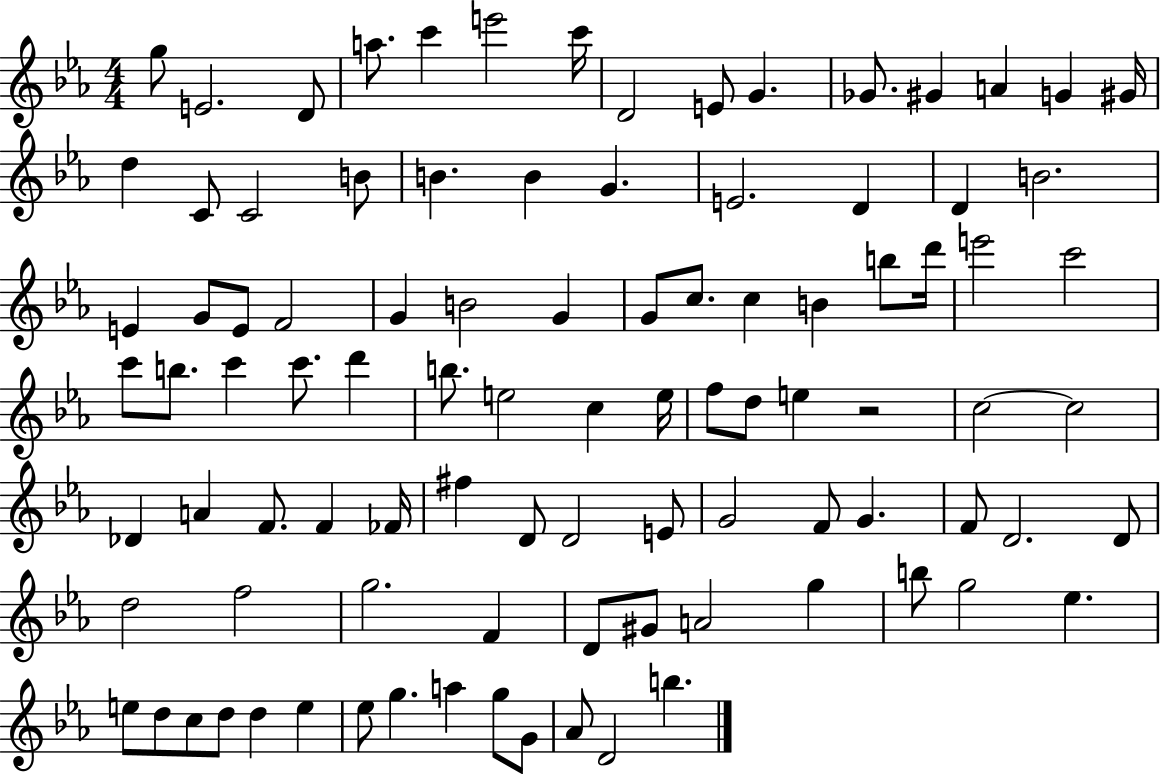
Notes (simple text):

G5/e E4/h. D4/e A5/e. C6/q E6/h C6/s D4/h E4/e G4/q. Gb4/e. G#4/q A4/q G4/q G#4/s D5/q C4/e C4/h B4/e B4/q. B4/q G4/q. E4/h. D4/q D4/q B4/h. E4/q G4/e E4/e F4/h G4/q B4/h G4/q G4/e C5/e. C5/q B4/q B5/e D6/s E6/h C6/h C6/e B5/e. C6/q C6/e. D6/q B5/e. E5/h C5/q E5/s F5/e D5/e E5/q R/h C5/h C5/h Db4/q A4/q F4/e. F4/q Fb4/s F#5/q D4/e D4/h E4/e G4/h F4/e G4/q. F4/e D4/h. D4/e D5/h F5/h G5/h. F4/q D4/e G#4/e A4/h G5/q B5/e G5/h Eb5/q. E5/e D5/e C5/e D5/e D5/q E5/q Eb5/e G5/q. A5/q G5/e G4/e Ab4/e D4/h B5/q.